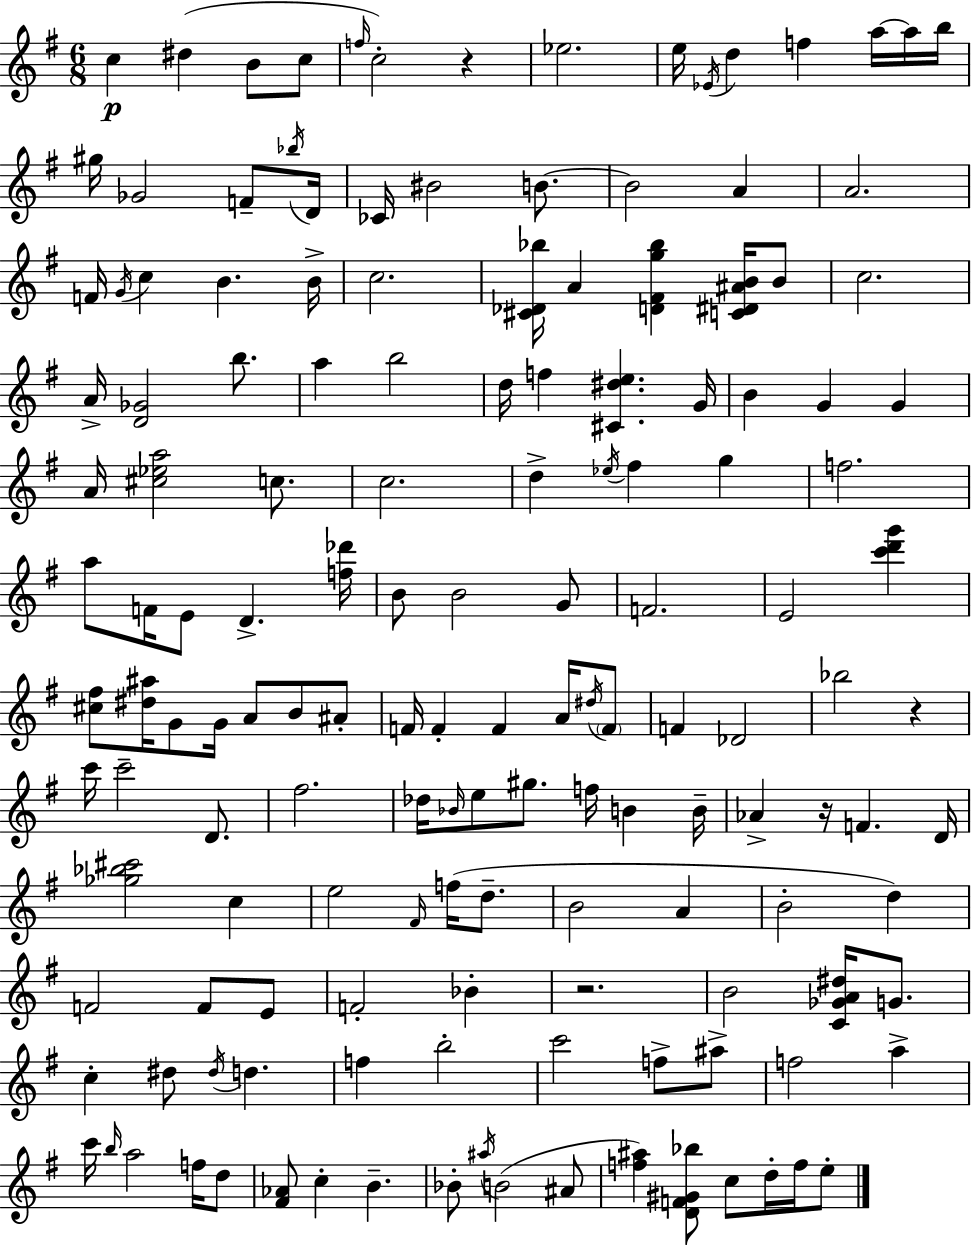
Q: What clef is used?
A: treble